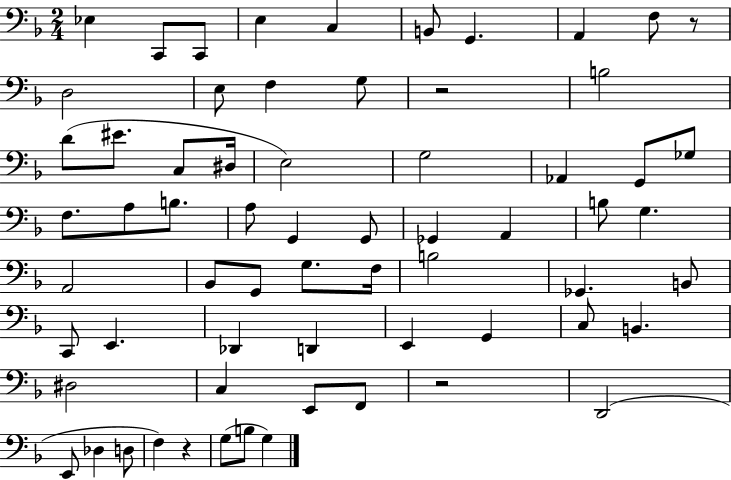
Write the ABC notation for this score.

X:1
T:
M:2/4
L:1/8
K:F clef=bass
_E,2 C,, C,, | E,2 C,2 | =B,, G,,3 | A,,2 F, z |
D,4 | E, F,2 G, | z4 | =B,4 |
(D ^E3/2 C, ^D,/2 | E,4) | G,4 | _A,,2 G,, _G, |
F,3/2 A, =B,3/2 | A, G,,2 G,, | _G,,2 A,,2 | =B, G,3 |
A,,4 | B,, G,, G,3/2 F,/2 | =B,4 | _G,,3 =B,, |
C,, E,,3 | _D,,2 =D,,2 | E,,2 G,,2 | C, =B,,3 |
^D,4 | C,2 E,, F,, | z4 | (D,,4 |
E,, _D,2 =D, | F,2) z2 | (G, =B, G,2) |]